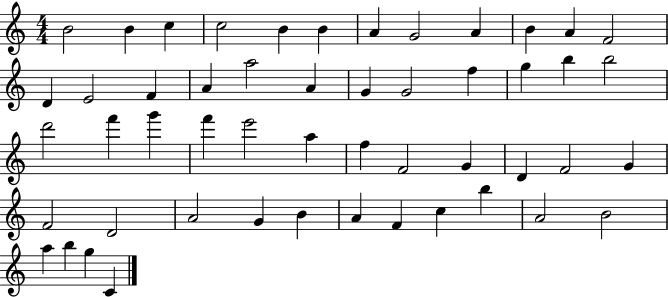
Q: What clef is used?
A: treble